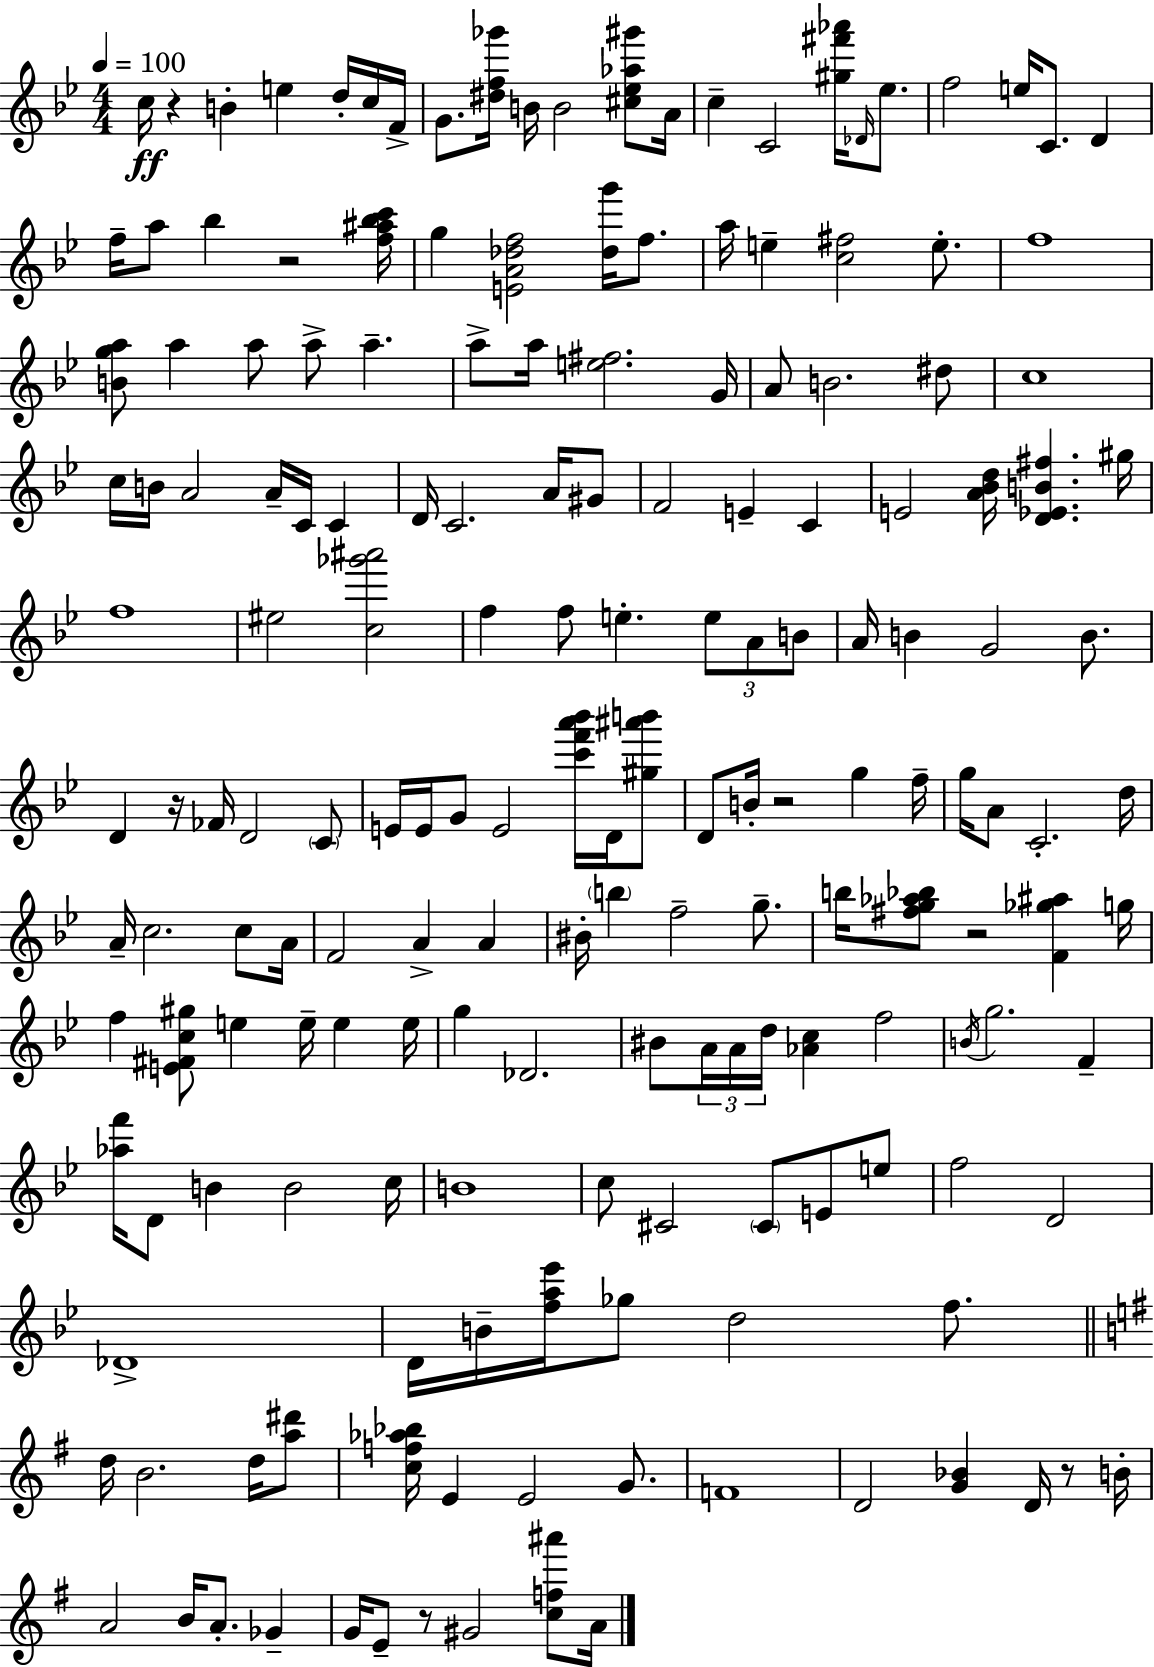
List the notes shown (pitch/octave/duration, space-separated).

C5/s R/q B4/q E5/q D5/s C5/s F4/s G4/e. [D#5,F5,Gb6]/s B4/s B4/h [C#5,Eb5,Ab5,G#6]/e A4/s C5/q C4/h [G#5,F#6,Ab6]/s {Db4/s} Eb5/e. F5/h E5/s C4/e. D4/q F5/s A5/e Bb5/q R/h [F5,A#5,Bb5,C6]/s G5/q [E4,A4,Db5,F5]/h [Db5,G6]/s F5/e. A5/s E5/q [C5,F#5]/h E5/e. F5/w [B4,G5,A5]/e A5/q A5/e A5/e A5/q. A5/e A5/s [E5,F#5]/h. G4/s A4/e B4/h. D#5/e C5/w C5/s B4/s A4/h A4/s C4/s C4/q D4/s C4/h. A4/s G#4/e F4/h E4/q C4/q E4/h [A4,Bb4,D5]/s [D4,Eb4,B4,F#5]/q. G#5/s F5/w E#5/h [C5,Gb6,A#6]/h F5/q F5/e E5/q. 3(E5/e A4/e B4/e) A4/s B4/q G4/h B4/e. D4/q R/s Fb4/s D4/h C4/e E4/s E4/s G4/e E4/h [C6,F6,A6,Bb6]/s D4/s [G#5,A#6,B6]/e D4/e B4/s R/h G5/q F5/s G5/s A4/e C4/h. D5/s A4/s C5/h. C5/e A4/s F4/h A4/q A4/q B#4/s B5/q F5/h G5/e. B5/s [F#5,G5,Ab5,Bb5]/e R/h [F4,Gb5,A#5]/q G5/s F5/q [E4,F#4,C5,G#5]/e E5/q E5/s E5/q E5/s G5/q Db4/h. B#4/e 3(A4/s A4/s D5/s) [Ab4,C5]/q F5/h {B4/s} G5/h. F4/q [Ab5,F6]/s D4/e B4/q B4/h C5/s B4/w C5/e C#4/h C#4/e E4/e E5/e F5/h D4/h Db4/w D4/s B4/s [F5,A5,Eb6]/s Gb5/e D5/h F5/e. D5/s B4/h. D5/s [A5,D#6]/e [C5,F5,Ab5,Bb5]/s E4/q E4/h G4/e. F4/w D4/h [G4,Bb4]/q D4/s R/e B4/s A4/h B4/s A4/e. Gb4/q G4/s E4/e R/e G#4/h [C5,F5,A#6]/e A4/s